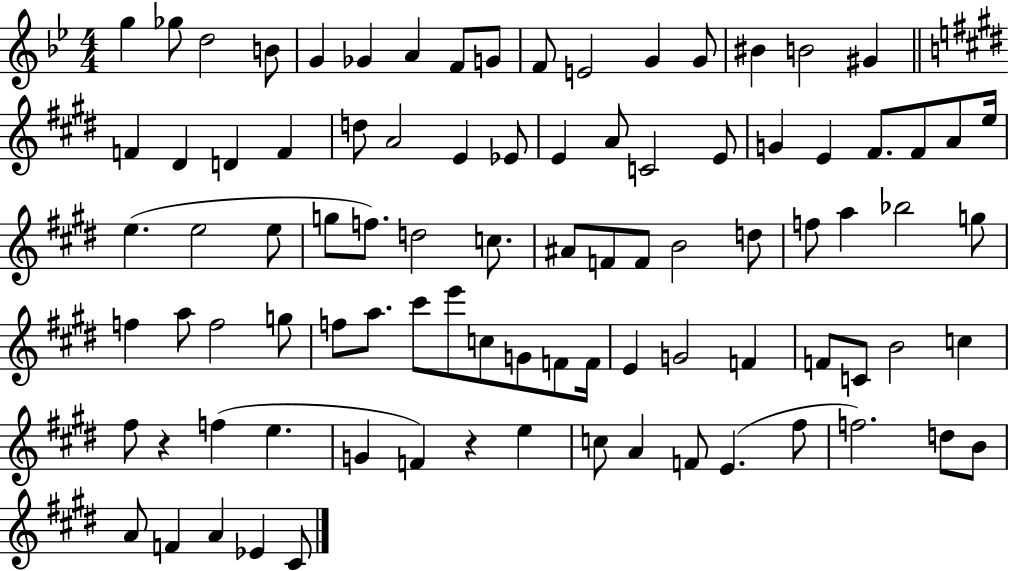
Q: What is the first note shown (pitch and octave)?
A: G5